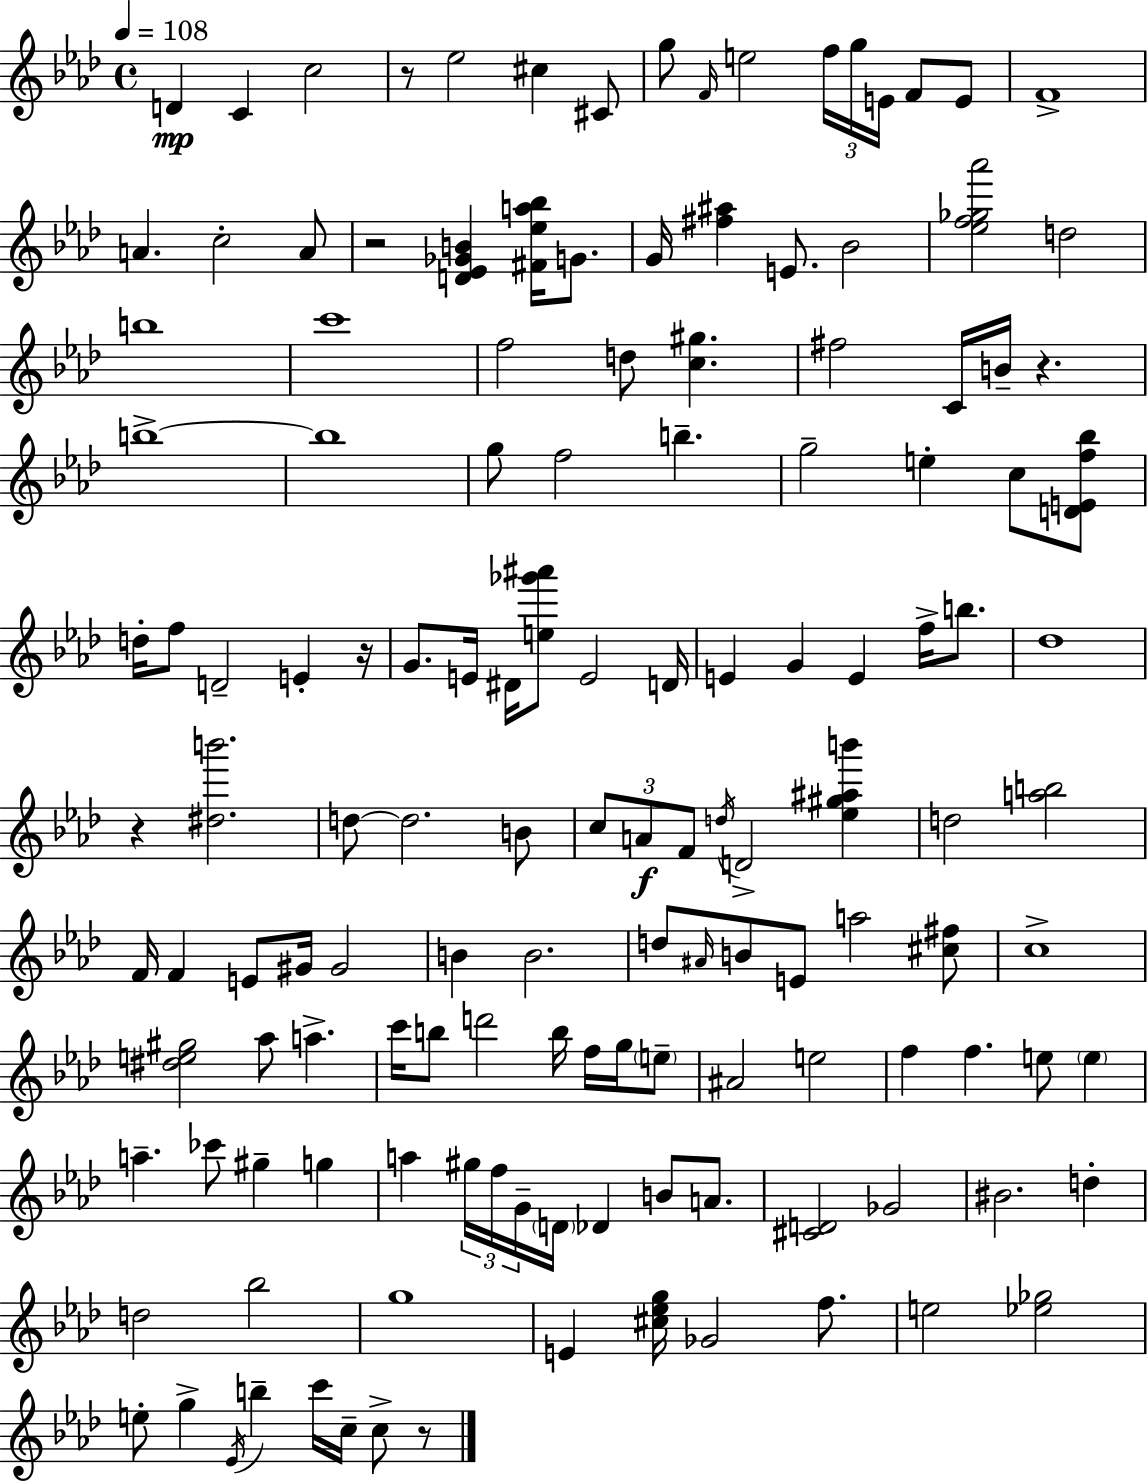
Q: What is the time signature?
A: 4/4